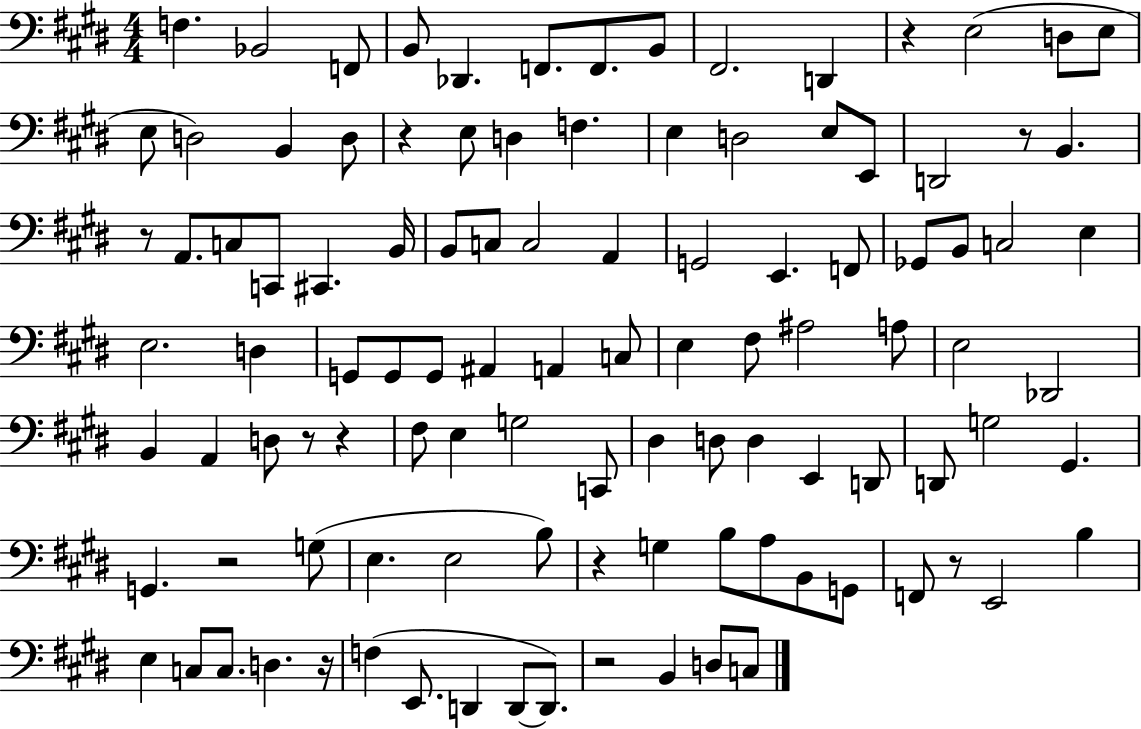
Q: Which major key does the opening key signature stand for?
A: E major